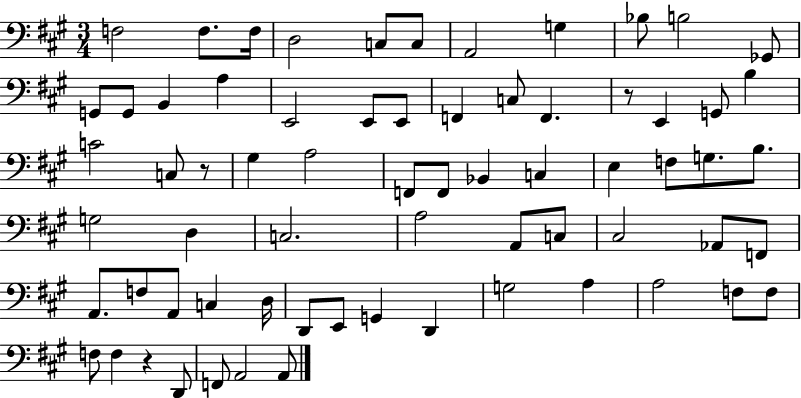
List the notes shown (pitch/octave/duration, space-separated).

F3/h F3/e. F3/s D3/h C3/e C3/e A2/h G3/q Bb3/e B3/h Gb2/e G2/e G2/e B2/q A3/q E2/h E2/e E2/e F2/q C3/e F2/q. R/e E2/q G2/e B3/q C4/h C3/e R/e G#3/q A3/h F2/e F2/e Bb2/q C3/q E3/q F3/e G3/e. B3/e. G3/h D3/q C3/h. A3/h A2/e C3/e C#3/h Ab2/e F2/e A2/e. F3/e A2/e C3/q D3/s D2/e E2/e G2/q D2/q G3/h A3/q A3/h F3/e F3/e F3/e F3/q R/q D2/e F2/e A2/h A2/e